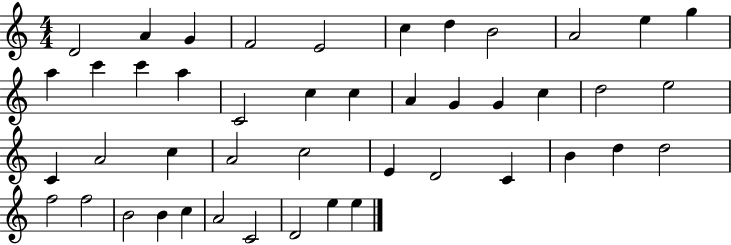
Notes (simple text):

D4/h A4/q G4/q F4/h E4/h C5/q D5/q B4/h A4/h E5/q G5/q A5/q C6/q C6/q A5/q C4/h C5/q C5/q A4/q G4/q G4/q C5/q D5/h E5/h C4/q A4/h C5/q A4/h C5/h E4/q D4/h C4/q B4/q D5/q D5/h F5/h F5/h B4/h B4/q C5/q A4/h C4/h D4/h E5/q E5/q